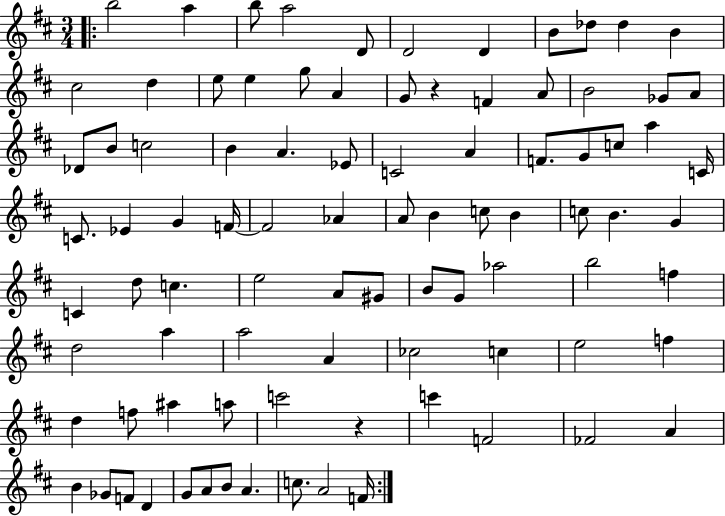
B5/h A5/q B5/e A5/h D4/e D4/h D4/q B4/e Db5/e Db5/q B4/q C#5/h D5/q E5/e E5/q G5/e A4/q G4/e R/q F4/q A4/e B4/h Gb4/e A4/e Db4/e B4/e C5/h B4/q A4/q. Eb4/e C4/h A4/q F4/e. G4/e C5/e A5/q C4/s C4/e. Eb4/q G4/q F4/s F4/h Ab4/q A4/e B4/q C5/e B4/q C5/e B4/q. G4/q C4/q D5/e C5/q. E5/h A4/e G#4/e B4/e G4/e Ab5/h B5/h F5/q D5/h A5/q A5/h A4/q Cb5/h C5/q E5/h F5/q D5/q F5/e A#5/q A5/e C6/h R/q C6/q F4/h Fb4/h A4/q B4/q Gb4/e F4/e D4/q G4/e A4/e B4/e A4/q. C5/e. A4/h F4/s